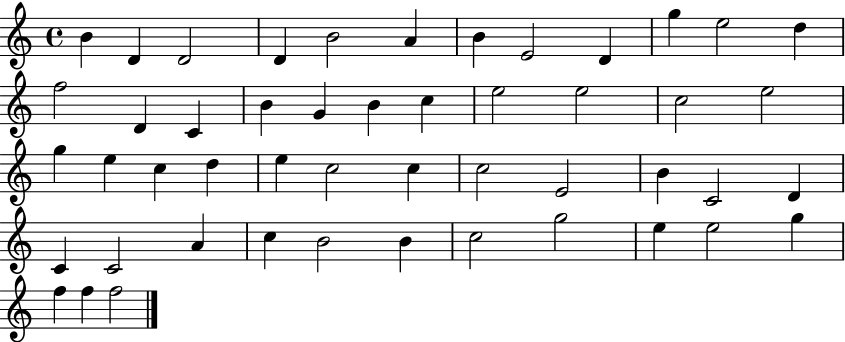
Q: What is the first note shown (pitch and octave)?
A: B4